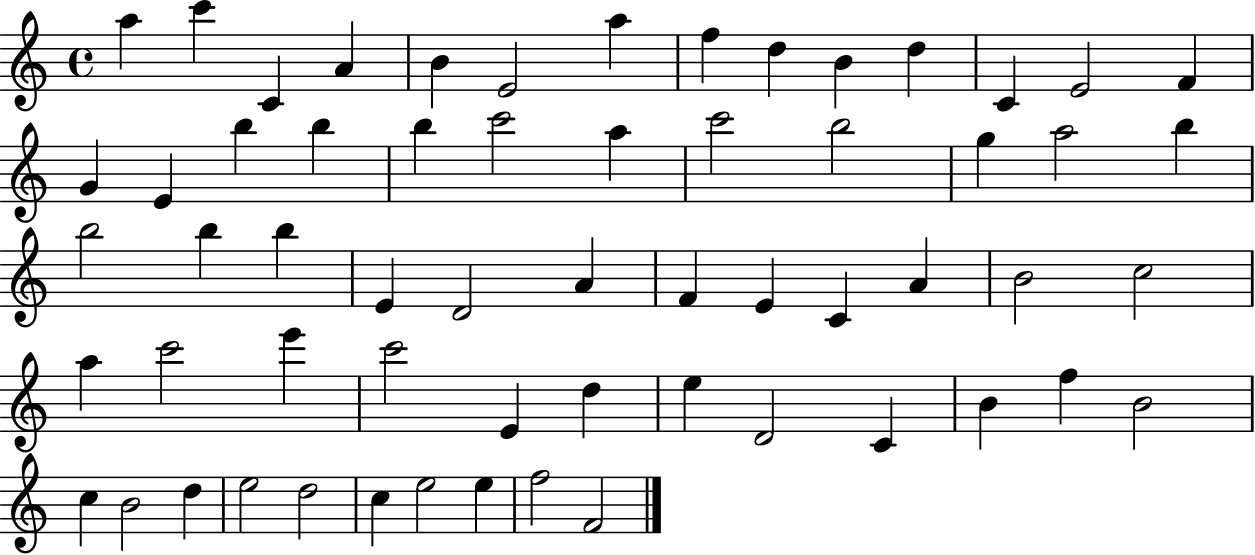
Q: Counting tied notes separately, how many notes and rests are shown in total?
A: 60